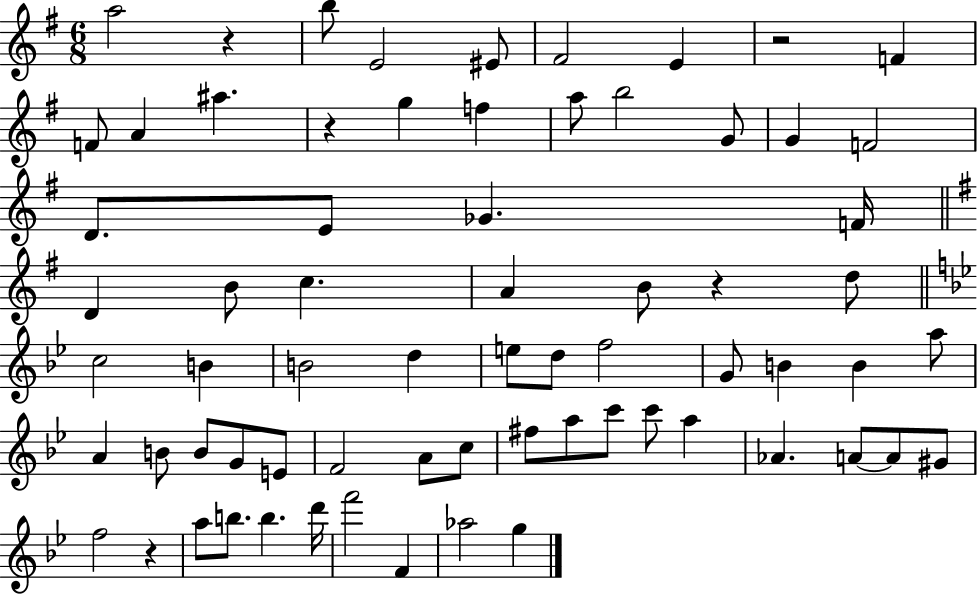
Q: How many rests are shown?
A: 5